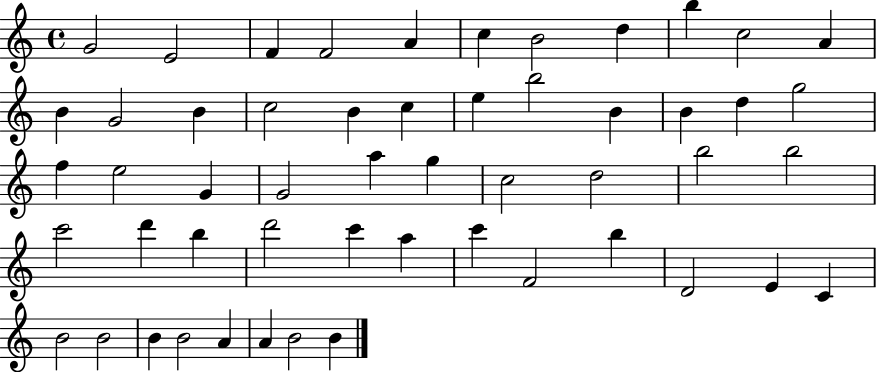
{
  \clef treble
  \time 4/4
  \defaultTimeSignature
  \key c \major
  g'2 e'2 | f'4 f'2 a'4 | c''4 b'2 d''4 | b''4 c''2 a'4 | \break b'4 g'2 b'4 | c''2 b'4 c''4 | e''4 b''2 b'4 | b'4 d''4 g''2 | \break f''4 e''2 g'4 | g'2 a''4 g''4 | c''2 d''2 | b''2 b''2 | \break c'''2 d'''4 b''4 | d'''2 c'''4 a''4 | c'''4 f'2 b''4 | d'2 e'4 c'4 | \break b'2 b'2 | b'4 b'2 a'4 | a'4 b'2 b'4 | \bar "|."
}